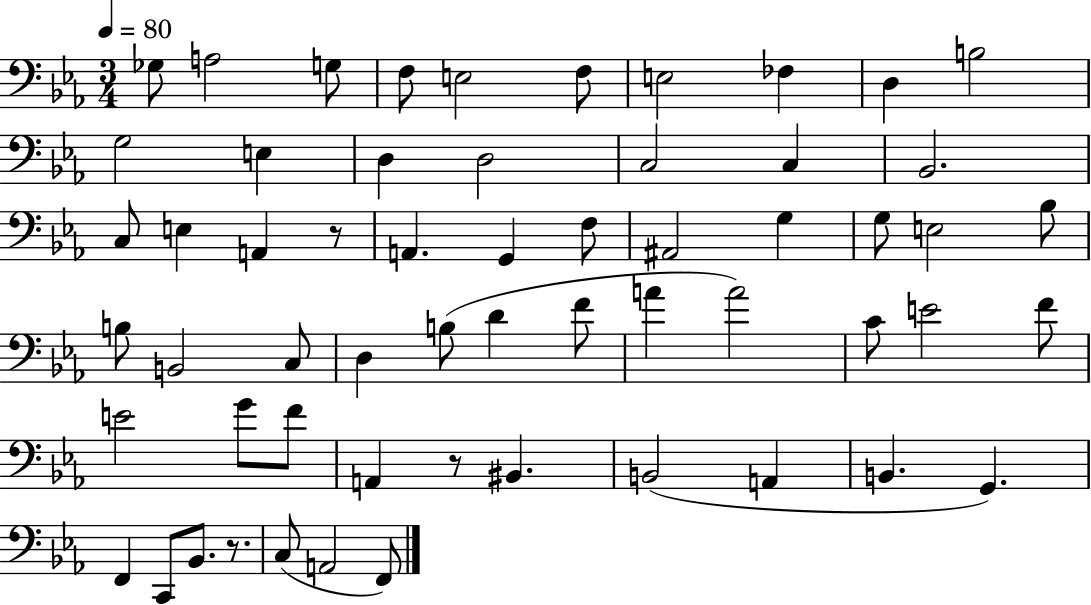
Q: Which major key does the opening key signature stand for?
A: Eb major